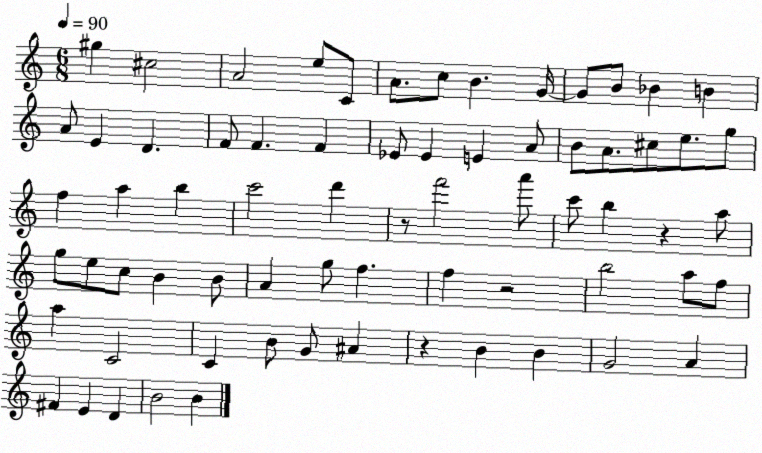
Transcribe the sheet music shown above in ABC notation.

X:1
T:
M:6/8
L:1/8
Q:1/4=90
K:C
^g2 ^c4 | A4 e C | A3/2 c B3 G/2- | G B _B2 =B2 |
A E2 D3 | F F3 F2 | _E _E2 =E2 A | B A3/2 ^c e3/2 g |
f2 a2 b2 | c'4 d'2 | z f'4 a' | c' b2 z2 a |
g e c B2 B | A2 g f3 | f2 z4 | b4 a f |
a2 C4 | C2 B G ^A2 | z2 B2 B2 | G4 A2 |
^F2 E2 D2 | B4 B2 |]